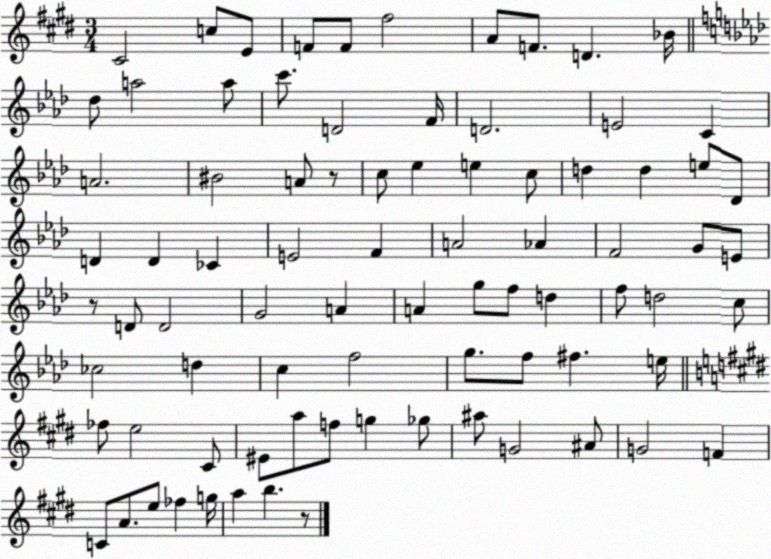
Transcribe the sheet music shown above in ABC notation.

X:1
T:
M:3/4
L:1/8
K:E
C4 =c E | =F =F ^f4 | A =F3/2 =D3 _B/2 ||
K:Ab
d =a4 =a | c'3/2 =D4 F/2 | =D6 | =E4 C2 |
=A6 | ^B4 =A z | c e2 =e2 c | =d2 =d2 =e _D |
=D2 =D2 _C2 | =E4 F2 | =A4 _A2 | F4 G =E |
z =D =D4 | G4 =A2 | =A2 g f =d2 | f =d4 c |
_c4 =d2 | c2 f4 | g3/2 f ^f3 =e/2 ||
K:E
_f e4 C | ^E a =f =g2 _g | ^a =G4 ^A | =G4 =F2 |
=C A3/2 e _f2 =g/2 | a2 b3 z |]